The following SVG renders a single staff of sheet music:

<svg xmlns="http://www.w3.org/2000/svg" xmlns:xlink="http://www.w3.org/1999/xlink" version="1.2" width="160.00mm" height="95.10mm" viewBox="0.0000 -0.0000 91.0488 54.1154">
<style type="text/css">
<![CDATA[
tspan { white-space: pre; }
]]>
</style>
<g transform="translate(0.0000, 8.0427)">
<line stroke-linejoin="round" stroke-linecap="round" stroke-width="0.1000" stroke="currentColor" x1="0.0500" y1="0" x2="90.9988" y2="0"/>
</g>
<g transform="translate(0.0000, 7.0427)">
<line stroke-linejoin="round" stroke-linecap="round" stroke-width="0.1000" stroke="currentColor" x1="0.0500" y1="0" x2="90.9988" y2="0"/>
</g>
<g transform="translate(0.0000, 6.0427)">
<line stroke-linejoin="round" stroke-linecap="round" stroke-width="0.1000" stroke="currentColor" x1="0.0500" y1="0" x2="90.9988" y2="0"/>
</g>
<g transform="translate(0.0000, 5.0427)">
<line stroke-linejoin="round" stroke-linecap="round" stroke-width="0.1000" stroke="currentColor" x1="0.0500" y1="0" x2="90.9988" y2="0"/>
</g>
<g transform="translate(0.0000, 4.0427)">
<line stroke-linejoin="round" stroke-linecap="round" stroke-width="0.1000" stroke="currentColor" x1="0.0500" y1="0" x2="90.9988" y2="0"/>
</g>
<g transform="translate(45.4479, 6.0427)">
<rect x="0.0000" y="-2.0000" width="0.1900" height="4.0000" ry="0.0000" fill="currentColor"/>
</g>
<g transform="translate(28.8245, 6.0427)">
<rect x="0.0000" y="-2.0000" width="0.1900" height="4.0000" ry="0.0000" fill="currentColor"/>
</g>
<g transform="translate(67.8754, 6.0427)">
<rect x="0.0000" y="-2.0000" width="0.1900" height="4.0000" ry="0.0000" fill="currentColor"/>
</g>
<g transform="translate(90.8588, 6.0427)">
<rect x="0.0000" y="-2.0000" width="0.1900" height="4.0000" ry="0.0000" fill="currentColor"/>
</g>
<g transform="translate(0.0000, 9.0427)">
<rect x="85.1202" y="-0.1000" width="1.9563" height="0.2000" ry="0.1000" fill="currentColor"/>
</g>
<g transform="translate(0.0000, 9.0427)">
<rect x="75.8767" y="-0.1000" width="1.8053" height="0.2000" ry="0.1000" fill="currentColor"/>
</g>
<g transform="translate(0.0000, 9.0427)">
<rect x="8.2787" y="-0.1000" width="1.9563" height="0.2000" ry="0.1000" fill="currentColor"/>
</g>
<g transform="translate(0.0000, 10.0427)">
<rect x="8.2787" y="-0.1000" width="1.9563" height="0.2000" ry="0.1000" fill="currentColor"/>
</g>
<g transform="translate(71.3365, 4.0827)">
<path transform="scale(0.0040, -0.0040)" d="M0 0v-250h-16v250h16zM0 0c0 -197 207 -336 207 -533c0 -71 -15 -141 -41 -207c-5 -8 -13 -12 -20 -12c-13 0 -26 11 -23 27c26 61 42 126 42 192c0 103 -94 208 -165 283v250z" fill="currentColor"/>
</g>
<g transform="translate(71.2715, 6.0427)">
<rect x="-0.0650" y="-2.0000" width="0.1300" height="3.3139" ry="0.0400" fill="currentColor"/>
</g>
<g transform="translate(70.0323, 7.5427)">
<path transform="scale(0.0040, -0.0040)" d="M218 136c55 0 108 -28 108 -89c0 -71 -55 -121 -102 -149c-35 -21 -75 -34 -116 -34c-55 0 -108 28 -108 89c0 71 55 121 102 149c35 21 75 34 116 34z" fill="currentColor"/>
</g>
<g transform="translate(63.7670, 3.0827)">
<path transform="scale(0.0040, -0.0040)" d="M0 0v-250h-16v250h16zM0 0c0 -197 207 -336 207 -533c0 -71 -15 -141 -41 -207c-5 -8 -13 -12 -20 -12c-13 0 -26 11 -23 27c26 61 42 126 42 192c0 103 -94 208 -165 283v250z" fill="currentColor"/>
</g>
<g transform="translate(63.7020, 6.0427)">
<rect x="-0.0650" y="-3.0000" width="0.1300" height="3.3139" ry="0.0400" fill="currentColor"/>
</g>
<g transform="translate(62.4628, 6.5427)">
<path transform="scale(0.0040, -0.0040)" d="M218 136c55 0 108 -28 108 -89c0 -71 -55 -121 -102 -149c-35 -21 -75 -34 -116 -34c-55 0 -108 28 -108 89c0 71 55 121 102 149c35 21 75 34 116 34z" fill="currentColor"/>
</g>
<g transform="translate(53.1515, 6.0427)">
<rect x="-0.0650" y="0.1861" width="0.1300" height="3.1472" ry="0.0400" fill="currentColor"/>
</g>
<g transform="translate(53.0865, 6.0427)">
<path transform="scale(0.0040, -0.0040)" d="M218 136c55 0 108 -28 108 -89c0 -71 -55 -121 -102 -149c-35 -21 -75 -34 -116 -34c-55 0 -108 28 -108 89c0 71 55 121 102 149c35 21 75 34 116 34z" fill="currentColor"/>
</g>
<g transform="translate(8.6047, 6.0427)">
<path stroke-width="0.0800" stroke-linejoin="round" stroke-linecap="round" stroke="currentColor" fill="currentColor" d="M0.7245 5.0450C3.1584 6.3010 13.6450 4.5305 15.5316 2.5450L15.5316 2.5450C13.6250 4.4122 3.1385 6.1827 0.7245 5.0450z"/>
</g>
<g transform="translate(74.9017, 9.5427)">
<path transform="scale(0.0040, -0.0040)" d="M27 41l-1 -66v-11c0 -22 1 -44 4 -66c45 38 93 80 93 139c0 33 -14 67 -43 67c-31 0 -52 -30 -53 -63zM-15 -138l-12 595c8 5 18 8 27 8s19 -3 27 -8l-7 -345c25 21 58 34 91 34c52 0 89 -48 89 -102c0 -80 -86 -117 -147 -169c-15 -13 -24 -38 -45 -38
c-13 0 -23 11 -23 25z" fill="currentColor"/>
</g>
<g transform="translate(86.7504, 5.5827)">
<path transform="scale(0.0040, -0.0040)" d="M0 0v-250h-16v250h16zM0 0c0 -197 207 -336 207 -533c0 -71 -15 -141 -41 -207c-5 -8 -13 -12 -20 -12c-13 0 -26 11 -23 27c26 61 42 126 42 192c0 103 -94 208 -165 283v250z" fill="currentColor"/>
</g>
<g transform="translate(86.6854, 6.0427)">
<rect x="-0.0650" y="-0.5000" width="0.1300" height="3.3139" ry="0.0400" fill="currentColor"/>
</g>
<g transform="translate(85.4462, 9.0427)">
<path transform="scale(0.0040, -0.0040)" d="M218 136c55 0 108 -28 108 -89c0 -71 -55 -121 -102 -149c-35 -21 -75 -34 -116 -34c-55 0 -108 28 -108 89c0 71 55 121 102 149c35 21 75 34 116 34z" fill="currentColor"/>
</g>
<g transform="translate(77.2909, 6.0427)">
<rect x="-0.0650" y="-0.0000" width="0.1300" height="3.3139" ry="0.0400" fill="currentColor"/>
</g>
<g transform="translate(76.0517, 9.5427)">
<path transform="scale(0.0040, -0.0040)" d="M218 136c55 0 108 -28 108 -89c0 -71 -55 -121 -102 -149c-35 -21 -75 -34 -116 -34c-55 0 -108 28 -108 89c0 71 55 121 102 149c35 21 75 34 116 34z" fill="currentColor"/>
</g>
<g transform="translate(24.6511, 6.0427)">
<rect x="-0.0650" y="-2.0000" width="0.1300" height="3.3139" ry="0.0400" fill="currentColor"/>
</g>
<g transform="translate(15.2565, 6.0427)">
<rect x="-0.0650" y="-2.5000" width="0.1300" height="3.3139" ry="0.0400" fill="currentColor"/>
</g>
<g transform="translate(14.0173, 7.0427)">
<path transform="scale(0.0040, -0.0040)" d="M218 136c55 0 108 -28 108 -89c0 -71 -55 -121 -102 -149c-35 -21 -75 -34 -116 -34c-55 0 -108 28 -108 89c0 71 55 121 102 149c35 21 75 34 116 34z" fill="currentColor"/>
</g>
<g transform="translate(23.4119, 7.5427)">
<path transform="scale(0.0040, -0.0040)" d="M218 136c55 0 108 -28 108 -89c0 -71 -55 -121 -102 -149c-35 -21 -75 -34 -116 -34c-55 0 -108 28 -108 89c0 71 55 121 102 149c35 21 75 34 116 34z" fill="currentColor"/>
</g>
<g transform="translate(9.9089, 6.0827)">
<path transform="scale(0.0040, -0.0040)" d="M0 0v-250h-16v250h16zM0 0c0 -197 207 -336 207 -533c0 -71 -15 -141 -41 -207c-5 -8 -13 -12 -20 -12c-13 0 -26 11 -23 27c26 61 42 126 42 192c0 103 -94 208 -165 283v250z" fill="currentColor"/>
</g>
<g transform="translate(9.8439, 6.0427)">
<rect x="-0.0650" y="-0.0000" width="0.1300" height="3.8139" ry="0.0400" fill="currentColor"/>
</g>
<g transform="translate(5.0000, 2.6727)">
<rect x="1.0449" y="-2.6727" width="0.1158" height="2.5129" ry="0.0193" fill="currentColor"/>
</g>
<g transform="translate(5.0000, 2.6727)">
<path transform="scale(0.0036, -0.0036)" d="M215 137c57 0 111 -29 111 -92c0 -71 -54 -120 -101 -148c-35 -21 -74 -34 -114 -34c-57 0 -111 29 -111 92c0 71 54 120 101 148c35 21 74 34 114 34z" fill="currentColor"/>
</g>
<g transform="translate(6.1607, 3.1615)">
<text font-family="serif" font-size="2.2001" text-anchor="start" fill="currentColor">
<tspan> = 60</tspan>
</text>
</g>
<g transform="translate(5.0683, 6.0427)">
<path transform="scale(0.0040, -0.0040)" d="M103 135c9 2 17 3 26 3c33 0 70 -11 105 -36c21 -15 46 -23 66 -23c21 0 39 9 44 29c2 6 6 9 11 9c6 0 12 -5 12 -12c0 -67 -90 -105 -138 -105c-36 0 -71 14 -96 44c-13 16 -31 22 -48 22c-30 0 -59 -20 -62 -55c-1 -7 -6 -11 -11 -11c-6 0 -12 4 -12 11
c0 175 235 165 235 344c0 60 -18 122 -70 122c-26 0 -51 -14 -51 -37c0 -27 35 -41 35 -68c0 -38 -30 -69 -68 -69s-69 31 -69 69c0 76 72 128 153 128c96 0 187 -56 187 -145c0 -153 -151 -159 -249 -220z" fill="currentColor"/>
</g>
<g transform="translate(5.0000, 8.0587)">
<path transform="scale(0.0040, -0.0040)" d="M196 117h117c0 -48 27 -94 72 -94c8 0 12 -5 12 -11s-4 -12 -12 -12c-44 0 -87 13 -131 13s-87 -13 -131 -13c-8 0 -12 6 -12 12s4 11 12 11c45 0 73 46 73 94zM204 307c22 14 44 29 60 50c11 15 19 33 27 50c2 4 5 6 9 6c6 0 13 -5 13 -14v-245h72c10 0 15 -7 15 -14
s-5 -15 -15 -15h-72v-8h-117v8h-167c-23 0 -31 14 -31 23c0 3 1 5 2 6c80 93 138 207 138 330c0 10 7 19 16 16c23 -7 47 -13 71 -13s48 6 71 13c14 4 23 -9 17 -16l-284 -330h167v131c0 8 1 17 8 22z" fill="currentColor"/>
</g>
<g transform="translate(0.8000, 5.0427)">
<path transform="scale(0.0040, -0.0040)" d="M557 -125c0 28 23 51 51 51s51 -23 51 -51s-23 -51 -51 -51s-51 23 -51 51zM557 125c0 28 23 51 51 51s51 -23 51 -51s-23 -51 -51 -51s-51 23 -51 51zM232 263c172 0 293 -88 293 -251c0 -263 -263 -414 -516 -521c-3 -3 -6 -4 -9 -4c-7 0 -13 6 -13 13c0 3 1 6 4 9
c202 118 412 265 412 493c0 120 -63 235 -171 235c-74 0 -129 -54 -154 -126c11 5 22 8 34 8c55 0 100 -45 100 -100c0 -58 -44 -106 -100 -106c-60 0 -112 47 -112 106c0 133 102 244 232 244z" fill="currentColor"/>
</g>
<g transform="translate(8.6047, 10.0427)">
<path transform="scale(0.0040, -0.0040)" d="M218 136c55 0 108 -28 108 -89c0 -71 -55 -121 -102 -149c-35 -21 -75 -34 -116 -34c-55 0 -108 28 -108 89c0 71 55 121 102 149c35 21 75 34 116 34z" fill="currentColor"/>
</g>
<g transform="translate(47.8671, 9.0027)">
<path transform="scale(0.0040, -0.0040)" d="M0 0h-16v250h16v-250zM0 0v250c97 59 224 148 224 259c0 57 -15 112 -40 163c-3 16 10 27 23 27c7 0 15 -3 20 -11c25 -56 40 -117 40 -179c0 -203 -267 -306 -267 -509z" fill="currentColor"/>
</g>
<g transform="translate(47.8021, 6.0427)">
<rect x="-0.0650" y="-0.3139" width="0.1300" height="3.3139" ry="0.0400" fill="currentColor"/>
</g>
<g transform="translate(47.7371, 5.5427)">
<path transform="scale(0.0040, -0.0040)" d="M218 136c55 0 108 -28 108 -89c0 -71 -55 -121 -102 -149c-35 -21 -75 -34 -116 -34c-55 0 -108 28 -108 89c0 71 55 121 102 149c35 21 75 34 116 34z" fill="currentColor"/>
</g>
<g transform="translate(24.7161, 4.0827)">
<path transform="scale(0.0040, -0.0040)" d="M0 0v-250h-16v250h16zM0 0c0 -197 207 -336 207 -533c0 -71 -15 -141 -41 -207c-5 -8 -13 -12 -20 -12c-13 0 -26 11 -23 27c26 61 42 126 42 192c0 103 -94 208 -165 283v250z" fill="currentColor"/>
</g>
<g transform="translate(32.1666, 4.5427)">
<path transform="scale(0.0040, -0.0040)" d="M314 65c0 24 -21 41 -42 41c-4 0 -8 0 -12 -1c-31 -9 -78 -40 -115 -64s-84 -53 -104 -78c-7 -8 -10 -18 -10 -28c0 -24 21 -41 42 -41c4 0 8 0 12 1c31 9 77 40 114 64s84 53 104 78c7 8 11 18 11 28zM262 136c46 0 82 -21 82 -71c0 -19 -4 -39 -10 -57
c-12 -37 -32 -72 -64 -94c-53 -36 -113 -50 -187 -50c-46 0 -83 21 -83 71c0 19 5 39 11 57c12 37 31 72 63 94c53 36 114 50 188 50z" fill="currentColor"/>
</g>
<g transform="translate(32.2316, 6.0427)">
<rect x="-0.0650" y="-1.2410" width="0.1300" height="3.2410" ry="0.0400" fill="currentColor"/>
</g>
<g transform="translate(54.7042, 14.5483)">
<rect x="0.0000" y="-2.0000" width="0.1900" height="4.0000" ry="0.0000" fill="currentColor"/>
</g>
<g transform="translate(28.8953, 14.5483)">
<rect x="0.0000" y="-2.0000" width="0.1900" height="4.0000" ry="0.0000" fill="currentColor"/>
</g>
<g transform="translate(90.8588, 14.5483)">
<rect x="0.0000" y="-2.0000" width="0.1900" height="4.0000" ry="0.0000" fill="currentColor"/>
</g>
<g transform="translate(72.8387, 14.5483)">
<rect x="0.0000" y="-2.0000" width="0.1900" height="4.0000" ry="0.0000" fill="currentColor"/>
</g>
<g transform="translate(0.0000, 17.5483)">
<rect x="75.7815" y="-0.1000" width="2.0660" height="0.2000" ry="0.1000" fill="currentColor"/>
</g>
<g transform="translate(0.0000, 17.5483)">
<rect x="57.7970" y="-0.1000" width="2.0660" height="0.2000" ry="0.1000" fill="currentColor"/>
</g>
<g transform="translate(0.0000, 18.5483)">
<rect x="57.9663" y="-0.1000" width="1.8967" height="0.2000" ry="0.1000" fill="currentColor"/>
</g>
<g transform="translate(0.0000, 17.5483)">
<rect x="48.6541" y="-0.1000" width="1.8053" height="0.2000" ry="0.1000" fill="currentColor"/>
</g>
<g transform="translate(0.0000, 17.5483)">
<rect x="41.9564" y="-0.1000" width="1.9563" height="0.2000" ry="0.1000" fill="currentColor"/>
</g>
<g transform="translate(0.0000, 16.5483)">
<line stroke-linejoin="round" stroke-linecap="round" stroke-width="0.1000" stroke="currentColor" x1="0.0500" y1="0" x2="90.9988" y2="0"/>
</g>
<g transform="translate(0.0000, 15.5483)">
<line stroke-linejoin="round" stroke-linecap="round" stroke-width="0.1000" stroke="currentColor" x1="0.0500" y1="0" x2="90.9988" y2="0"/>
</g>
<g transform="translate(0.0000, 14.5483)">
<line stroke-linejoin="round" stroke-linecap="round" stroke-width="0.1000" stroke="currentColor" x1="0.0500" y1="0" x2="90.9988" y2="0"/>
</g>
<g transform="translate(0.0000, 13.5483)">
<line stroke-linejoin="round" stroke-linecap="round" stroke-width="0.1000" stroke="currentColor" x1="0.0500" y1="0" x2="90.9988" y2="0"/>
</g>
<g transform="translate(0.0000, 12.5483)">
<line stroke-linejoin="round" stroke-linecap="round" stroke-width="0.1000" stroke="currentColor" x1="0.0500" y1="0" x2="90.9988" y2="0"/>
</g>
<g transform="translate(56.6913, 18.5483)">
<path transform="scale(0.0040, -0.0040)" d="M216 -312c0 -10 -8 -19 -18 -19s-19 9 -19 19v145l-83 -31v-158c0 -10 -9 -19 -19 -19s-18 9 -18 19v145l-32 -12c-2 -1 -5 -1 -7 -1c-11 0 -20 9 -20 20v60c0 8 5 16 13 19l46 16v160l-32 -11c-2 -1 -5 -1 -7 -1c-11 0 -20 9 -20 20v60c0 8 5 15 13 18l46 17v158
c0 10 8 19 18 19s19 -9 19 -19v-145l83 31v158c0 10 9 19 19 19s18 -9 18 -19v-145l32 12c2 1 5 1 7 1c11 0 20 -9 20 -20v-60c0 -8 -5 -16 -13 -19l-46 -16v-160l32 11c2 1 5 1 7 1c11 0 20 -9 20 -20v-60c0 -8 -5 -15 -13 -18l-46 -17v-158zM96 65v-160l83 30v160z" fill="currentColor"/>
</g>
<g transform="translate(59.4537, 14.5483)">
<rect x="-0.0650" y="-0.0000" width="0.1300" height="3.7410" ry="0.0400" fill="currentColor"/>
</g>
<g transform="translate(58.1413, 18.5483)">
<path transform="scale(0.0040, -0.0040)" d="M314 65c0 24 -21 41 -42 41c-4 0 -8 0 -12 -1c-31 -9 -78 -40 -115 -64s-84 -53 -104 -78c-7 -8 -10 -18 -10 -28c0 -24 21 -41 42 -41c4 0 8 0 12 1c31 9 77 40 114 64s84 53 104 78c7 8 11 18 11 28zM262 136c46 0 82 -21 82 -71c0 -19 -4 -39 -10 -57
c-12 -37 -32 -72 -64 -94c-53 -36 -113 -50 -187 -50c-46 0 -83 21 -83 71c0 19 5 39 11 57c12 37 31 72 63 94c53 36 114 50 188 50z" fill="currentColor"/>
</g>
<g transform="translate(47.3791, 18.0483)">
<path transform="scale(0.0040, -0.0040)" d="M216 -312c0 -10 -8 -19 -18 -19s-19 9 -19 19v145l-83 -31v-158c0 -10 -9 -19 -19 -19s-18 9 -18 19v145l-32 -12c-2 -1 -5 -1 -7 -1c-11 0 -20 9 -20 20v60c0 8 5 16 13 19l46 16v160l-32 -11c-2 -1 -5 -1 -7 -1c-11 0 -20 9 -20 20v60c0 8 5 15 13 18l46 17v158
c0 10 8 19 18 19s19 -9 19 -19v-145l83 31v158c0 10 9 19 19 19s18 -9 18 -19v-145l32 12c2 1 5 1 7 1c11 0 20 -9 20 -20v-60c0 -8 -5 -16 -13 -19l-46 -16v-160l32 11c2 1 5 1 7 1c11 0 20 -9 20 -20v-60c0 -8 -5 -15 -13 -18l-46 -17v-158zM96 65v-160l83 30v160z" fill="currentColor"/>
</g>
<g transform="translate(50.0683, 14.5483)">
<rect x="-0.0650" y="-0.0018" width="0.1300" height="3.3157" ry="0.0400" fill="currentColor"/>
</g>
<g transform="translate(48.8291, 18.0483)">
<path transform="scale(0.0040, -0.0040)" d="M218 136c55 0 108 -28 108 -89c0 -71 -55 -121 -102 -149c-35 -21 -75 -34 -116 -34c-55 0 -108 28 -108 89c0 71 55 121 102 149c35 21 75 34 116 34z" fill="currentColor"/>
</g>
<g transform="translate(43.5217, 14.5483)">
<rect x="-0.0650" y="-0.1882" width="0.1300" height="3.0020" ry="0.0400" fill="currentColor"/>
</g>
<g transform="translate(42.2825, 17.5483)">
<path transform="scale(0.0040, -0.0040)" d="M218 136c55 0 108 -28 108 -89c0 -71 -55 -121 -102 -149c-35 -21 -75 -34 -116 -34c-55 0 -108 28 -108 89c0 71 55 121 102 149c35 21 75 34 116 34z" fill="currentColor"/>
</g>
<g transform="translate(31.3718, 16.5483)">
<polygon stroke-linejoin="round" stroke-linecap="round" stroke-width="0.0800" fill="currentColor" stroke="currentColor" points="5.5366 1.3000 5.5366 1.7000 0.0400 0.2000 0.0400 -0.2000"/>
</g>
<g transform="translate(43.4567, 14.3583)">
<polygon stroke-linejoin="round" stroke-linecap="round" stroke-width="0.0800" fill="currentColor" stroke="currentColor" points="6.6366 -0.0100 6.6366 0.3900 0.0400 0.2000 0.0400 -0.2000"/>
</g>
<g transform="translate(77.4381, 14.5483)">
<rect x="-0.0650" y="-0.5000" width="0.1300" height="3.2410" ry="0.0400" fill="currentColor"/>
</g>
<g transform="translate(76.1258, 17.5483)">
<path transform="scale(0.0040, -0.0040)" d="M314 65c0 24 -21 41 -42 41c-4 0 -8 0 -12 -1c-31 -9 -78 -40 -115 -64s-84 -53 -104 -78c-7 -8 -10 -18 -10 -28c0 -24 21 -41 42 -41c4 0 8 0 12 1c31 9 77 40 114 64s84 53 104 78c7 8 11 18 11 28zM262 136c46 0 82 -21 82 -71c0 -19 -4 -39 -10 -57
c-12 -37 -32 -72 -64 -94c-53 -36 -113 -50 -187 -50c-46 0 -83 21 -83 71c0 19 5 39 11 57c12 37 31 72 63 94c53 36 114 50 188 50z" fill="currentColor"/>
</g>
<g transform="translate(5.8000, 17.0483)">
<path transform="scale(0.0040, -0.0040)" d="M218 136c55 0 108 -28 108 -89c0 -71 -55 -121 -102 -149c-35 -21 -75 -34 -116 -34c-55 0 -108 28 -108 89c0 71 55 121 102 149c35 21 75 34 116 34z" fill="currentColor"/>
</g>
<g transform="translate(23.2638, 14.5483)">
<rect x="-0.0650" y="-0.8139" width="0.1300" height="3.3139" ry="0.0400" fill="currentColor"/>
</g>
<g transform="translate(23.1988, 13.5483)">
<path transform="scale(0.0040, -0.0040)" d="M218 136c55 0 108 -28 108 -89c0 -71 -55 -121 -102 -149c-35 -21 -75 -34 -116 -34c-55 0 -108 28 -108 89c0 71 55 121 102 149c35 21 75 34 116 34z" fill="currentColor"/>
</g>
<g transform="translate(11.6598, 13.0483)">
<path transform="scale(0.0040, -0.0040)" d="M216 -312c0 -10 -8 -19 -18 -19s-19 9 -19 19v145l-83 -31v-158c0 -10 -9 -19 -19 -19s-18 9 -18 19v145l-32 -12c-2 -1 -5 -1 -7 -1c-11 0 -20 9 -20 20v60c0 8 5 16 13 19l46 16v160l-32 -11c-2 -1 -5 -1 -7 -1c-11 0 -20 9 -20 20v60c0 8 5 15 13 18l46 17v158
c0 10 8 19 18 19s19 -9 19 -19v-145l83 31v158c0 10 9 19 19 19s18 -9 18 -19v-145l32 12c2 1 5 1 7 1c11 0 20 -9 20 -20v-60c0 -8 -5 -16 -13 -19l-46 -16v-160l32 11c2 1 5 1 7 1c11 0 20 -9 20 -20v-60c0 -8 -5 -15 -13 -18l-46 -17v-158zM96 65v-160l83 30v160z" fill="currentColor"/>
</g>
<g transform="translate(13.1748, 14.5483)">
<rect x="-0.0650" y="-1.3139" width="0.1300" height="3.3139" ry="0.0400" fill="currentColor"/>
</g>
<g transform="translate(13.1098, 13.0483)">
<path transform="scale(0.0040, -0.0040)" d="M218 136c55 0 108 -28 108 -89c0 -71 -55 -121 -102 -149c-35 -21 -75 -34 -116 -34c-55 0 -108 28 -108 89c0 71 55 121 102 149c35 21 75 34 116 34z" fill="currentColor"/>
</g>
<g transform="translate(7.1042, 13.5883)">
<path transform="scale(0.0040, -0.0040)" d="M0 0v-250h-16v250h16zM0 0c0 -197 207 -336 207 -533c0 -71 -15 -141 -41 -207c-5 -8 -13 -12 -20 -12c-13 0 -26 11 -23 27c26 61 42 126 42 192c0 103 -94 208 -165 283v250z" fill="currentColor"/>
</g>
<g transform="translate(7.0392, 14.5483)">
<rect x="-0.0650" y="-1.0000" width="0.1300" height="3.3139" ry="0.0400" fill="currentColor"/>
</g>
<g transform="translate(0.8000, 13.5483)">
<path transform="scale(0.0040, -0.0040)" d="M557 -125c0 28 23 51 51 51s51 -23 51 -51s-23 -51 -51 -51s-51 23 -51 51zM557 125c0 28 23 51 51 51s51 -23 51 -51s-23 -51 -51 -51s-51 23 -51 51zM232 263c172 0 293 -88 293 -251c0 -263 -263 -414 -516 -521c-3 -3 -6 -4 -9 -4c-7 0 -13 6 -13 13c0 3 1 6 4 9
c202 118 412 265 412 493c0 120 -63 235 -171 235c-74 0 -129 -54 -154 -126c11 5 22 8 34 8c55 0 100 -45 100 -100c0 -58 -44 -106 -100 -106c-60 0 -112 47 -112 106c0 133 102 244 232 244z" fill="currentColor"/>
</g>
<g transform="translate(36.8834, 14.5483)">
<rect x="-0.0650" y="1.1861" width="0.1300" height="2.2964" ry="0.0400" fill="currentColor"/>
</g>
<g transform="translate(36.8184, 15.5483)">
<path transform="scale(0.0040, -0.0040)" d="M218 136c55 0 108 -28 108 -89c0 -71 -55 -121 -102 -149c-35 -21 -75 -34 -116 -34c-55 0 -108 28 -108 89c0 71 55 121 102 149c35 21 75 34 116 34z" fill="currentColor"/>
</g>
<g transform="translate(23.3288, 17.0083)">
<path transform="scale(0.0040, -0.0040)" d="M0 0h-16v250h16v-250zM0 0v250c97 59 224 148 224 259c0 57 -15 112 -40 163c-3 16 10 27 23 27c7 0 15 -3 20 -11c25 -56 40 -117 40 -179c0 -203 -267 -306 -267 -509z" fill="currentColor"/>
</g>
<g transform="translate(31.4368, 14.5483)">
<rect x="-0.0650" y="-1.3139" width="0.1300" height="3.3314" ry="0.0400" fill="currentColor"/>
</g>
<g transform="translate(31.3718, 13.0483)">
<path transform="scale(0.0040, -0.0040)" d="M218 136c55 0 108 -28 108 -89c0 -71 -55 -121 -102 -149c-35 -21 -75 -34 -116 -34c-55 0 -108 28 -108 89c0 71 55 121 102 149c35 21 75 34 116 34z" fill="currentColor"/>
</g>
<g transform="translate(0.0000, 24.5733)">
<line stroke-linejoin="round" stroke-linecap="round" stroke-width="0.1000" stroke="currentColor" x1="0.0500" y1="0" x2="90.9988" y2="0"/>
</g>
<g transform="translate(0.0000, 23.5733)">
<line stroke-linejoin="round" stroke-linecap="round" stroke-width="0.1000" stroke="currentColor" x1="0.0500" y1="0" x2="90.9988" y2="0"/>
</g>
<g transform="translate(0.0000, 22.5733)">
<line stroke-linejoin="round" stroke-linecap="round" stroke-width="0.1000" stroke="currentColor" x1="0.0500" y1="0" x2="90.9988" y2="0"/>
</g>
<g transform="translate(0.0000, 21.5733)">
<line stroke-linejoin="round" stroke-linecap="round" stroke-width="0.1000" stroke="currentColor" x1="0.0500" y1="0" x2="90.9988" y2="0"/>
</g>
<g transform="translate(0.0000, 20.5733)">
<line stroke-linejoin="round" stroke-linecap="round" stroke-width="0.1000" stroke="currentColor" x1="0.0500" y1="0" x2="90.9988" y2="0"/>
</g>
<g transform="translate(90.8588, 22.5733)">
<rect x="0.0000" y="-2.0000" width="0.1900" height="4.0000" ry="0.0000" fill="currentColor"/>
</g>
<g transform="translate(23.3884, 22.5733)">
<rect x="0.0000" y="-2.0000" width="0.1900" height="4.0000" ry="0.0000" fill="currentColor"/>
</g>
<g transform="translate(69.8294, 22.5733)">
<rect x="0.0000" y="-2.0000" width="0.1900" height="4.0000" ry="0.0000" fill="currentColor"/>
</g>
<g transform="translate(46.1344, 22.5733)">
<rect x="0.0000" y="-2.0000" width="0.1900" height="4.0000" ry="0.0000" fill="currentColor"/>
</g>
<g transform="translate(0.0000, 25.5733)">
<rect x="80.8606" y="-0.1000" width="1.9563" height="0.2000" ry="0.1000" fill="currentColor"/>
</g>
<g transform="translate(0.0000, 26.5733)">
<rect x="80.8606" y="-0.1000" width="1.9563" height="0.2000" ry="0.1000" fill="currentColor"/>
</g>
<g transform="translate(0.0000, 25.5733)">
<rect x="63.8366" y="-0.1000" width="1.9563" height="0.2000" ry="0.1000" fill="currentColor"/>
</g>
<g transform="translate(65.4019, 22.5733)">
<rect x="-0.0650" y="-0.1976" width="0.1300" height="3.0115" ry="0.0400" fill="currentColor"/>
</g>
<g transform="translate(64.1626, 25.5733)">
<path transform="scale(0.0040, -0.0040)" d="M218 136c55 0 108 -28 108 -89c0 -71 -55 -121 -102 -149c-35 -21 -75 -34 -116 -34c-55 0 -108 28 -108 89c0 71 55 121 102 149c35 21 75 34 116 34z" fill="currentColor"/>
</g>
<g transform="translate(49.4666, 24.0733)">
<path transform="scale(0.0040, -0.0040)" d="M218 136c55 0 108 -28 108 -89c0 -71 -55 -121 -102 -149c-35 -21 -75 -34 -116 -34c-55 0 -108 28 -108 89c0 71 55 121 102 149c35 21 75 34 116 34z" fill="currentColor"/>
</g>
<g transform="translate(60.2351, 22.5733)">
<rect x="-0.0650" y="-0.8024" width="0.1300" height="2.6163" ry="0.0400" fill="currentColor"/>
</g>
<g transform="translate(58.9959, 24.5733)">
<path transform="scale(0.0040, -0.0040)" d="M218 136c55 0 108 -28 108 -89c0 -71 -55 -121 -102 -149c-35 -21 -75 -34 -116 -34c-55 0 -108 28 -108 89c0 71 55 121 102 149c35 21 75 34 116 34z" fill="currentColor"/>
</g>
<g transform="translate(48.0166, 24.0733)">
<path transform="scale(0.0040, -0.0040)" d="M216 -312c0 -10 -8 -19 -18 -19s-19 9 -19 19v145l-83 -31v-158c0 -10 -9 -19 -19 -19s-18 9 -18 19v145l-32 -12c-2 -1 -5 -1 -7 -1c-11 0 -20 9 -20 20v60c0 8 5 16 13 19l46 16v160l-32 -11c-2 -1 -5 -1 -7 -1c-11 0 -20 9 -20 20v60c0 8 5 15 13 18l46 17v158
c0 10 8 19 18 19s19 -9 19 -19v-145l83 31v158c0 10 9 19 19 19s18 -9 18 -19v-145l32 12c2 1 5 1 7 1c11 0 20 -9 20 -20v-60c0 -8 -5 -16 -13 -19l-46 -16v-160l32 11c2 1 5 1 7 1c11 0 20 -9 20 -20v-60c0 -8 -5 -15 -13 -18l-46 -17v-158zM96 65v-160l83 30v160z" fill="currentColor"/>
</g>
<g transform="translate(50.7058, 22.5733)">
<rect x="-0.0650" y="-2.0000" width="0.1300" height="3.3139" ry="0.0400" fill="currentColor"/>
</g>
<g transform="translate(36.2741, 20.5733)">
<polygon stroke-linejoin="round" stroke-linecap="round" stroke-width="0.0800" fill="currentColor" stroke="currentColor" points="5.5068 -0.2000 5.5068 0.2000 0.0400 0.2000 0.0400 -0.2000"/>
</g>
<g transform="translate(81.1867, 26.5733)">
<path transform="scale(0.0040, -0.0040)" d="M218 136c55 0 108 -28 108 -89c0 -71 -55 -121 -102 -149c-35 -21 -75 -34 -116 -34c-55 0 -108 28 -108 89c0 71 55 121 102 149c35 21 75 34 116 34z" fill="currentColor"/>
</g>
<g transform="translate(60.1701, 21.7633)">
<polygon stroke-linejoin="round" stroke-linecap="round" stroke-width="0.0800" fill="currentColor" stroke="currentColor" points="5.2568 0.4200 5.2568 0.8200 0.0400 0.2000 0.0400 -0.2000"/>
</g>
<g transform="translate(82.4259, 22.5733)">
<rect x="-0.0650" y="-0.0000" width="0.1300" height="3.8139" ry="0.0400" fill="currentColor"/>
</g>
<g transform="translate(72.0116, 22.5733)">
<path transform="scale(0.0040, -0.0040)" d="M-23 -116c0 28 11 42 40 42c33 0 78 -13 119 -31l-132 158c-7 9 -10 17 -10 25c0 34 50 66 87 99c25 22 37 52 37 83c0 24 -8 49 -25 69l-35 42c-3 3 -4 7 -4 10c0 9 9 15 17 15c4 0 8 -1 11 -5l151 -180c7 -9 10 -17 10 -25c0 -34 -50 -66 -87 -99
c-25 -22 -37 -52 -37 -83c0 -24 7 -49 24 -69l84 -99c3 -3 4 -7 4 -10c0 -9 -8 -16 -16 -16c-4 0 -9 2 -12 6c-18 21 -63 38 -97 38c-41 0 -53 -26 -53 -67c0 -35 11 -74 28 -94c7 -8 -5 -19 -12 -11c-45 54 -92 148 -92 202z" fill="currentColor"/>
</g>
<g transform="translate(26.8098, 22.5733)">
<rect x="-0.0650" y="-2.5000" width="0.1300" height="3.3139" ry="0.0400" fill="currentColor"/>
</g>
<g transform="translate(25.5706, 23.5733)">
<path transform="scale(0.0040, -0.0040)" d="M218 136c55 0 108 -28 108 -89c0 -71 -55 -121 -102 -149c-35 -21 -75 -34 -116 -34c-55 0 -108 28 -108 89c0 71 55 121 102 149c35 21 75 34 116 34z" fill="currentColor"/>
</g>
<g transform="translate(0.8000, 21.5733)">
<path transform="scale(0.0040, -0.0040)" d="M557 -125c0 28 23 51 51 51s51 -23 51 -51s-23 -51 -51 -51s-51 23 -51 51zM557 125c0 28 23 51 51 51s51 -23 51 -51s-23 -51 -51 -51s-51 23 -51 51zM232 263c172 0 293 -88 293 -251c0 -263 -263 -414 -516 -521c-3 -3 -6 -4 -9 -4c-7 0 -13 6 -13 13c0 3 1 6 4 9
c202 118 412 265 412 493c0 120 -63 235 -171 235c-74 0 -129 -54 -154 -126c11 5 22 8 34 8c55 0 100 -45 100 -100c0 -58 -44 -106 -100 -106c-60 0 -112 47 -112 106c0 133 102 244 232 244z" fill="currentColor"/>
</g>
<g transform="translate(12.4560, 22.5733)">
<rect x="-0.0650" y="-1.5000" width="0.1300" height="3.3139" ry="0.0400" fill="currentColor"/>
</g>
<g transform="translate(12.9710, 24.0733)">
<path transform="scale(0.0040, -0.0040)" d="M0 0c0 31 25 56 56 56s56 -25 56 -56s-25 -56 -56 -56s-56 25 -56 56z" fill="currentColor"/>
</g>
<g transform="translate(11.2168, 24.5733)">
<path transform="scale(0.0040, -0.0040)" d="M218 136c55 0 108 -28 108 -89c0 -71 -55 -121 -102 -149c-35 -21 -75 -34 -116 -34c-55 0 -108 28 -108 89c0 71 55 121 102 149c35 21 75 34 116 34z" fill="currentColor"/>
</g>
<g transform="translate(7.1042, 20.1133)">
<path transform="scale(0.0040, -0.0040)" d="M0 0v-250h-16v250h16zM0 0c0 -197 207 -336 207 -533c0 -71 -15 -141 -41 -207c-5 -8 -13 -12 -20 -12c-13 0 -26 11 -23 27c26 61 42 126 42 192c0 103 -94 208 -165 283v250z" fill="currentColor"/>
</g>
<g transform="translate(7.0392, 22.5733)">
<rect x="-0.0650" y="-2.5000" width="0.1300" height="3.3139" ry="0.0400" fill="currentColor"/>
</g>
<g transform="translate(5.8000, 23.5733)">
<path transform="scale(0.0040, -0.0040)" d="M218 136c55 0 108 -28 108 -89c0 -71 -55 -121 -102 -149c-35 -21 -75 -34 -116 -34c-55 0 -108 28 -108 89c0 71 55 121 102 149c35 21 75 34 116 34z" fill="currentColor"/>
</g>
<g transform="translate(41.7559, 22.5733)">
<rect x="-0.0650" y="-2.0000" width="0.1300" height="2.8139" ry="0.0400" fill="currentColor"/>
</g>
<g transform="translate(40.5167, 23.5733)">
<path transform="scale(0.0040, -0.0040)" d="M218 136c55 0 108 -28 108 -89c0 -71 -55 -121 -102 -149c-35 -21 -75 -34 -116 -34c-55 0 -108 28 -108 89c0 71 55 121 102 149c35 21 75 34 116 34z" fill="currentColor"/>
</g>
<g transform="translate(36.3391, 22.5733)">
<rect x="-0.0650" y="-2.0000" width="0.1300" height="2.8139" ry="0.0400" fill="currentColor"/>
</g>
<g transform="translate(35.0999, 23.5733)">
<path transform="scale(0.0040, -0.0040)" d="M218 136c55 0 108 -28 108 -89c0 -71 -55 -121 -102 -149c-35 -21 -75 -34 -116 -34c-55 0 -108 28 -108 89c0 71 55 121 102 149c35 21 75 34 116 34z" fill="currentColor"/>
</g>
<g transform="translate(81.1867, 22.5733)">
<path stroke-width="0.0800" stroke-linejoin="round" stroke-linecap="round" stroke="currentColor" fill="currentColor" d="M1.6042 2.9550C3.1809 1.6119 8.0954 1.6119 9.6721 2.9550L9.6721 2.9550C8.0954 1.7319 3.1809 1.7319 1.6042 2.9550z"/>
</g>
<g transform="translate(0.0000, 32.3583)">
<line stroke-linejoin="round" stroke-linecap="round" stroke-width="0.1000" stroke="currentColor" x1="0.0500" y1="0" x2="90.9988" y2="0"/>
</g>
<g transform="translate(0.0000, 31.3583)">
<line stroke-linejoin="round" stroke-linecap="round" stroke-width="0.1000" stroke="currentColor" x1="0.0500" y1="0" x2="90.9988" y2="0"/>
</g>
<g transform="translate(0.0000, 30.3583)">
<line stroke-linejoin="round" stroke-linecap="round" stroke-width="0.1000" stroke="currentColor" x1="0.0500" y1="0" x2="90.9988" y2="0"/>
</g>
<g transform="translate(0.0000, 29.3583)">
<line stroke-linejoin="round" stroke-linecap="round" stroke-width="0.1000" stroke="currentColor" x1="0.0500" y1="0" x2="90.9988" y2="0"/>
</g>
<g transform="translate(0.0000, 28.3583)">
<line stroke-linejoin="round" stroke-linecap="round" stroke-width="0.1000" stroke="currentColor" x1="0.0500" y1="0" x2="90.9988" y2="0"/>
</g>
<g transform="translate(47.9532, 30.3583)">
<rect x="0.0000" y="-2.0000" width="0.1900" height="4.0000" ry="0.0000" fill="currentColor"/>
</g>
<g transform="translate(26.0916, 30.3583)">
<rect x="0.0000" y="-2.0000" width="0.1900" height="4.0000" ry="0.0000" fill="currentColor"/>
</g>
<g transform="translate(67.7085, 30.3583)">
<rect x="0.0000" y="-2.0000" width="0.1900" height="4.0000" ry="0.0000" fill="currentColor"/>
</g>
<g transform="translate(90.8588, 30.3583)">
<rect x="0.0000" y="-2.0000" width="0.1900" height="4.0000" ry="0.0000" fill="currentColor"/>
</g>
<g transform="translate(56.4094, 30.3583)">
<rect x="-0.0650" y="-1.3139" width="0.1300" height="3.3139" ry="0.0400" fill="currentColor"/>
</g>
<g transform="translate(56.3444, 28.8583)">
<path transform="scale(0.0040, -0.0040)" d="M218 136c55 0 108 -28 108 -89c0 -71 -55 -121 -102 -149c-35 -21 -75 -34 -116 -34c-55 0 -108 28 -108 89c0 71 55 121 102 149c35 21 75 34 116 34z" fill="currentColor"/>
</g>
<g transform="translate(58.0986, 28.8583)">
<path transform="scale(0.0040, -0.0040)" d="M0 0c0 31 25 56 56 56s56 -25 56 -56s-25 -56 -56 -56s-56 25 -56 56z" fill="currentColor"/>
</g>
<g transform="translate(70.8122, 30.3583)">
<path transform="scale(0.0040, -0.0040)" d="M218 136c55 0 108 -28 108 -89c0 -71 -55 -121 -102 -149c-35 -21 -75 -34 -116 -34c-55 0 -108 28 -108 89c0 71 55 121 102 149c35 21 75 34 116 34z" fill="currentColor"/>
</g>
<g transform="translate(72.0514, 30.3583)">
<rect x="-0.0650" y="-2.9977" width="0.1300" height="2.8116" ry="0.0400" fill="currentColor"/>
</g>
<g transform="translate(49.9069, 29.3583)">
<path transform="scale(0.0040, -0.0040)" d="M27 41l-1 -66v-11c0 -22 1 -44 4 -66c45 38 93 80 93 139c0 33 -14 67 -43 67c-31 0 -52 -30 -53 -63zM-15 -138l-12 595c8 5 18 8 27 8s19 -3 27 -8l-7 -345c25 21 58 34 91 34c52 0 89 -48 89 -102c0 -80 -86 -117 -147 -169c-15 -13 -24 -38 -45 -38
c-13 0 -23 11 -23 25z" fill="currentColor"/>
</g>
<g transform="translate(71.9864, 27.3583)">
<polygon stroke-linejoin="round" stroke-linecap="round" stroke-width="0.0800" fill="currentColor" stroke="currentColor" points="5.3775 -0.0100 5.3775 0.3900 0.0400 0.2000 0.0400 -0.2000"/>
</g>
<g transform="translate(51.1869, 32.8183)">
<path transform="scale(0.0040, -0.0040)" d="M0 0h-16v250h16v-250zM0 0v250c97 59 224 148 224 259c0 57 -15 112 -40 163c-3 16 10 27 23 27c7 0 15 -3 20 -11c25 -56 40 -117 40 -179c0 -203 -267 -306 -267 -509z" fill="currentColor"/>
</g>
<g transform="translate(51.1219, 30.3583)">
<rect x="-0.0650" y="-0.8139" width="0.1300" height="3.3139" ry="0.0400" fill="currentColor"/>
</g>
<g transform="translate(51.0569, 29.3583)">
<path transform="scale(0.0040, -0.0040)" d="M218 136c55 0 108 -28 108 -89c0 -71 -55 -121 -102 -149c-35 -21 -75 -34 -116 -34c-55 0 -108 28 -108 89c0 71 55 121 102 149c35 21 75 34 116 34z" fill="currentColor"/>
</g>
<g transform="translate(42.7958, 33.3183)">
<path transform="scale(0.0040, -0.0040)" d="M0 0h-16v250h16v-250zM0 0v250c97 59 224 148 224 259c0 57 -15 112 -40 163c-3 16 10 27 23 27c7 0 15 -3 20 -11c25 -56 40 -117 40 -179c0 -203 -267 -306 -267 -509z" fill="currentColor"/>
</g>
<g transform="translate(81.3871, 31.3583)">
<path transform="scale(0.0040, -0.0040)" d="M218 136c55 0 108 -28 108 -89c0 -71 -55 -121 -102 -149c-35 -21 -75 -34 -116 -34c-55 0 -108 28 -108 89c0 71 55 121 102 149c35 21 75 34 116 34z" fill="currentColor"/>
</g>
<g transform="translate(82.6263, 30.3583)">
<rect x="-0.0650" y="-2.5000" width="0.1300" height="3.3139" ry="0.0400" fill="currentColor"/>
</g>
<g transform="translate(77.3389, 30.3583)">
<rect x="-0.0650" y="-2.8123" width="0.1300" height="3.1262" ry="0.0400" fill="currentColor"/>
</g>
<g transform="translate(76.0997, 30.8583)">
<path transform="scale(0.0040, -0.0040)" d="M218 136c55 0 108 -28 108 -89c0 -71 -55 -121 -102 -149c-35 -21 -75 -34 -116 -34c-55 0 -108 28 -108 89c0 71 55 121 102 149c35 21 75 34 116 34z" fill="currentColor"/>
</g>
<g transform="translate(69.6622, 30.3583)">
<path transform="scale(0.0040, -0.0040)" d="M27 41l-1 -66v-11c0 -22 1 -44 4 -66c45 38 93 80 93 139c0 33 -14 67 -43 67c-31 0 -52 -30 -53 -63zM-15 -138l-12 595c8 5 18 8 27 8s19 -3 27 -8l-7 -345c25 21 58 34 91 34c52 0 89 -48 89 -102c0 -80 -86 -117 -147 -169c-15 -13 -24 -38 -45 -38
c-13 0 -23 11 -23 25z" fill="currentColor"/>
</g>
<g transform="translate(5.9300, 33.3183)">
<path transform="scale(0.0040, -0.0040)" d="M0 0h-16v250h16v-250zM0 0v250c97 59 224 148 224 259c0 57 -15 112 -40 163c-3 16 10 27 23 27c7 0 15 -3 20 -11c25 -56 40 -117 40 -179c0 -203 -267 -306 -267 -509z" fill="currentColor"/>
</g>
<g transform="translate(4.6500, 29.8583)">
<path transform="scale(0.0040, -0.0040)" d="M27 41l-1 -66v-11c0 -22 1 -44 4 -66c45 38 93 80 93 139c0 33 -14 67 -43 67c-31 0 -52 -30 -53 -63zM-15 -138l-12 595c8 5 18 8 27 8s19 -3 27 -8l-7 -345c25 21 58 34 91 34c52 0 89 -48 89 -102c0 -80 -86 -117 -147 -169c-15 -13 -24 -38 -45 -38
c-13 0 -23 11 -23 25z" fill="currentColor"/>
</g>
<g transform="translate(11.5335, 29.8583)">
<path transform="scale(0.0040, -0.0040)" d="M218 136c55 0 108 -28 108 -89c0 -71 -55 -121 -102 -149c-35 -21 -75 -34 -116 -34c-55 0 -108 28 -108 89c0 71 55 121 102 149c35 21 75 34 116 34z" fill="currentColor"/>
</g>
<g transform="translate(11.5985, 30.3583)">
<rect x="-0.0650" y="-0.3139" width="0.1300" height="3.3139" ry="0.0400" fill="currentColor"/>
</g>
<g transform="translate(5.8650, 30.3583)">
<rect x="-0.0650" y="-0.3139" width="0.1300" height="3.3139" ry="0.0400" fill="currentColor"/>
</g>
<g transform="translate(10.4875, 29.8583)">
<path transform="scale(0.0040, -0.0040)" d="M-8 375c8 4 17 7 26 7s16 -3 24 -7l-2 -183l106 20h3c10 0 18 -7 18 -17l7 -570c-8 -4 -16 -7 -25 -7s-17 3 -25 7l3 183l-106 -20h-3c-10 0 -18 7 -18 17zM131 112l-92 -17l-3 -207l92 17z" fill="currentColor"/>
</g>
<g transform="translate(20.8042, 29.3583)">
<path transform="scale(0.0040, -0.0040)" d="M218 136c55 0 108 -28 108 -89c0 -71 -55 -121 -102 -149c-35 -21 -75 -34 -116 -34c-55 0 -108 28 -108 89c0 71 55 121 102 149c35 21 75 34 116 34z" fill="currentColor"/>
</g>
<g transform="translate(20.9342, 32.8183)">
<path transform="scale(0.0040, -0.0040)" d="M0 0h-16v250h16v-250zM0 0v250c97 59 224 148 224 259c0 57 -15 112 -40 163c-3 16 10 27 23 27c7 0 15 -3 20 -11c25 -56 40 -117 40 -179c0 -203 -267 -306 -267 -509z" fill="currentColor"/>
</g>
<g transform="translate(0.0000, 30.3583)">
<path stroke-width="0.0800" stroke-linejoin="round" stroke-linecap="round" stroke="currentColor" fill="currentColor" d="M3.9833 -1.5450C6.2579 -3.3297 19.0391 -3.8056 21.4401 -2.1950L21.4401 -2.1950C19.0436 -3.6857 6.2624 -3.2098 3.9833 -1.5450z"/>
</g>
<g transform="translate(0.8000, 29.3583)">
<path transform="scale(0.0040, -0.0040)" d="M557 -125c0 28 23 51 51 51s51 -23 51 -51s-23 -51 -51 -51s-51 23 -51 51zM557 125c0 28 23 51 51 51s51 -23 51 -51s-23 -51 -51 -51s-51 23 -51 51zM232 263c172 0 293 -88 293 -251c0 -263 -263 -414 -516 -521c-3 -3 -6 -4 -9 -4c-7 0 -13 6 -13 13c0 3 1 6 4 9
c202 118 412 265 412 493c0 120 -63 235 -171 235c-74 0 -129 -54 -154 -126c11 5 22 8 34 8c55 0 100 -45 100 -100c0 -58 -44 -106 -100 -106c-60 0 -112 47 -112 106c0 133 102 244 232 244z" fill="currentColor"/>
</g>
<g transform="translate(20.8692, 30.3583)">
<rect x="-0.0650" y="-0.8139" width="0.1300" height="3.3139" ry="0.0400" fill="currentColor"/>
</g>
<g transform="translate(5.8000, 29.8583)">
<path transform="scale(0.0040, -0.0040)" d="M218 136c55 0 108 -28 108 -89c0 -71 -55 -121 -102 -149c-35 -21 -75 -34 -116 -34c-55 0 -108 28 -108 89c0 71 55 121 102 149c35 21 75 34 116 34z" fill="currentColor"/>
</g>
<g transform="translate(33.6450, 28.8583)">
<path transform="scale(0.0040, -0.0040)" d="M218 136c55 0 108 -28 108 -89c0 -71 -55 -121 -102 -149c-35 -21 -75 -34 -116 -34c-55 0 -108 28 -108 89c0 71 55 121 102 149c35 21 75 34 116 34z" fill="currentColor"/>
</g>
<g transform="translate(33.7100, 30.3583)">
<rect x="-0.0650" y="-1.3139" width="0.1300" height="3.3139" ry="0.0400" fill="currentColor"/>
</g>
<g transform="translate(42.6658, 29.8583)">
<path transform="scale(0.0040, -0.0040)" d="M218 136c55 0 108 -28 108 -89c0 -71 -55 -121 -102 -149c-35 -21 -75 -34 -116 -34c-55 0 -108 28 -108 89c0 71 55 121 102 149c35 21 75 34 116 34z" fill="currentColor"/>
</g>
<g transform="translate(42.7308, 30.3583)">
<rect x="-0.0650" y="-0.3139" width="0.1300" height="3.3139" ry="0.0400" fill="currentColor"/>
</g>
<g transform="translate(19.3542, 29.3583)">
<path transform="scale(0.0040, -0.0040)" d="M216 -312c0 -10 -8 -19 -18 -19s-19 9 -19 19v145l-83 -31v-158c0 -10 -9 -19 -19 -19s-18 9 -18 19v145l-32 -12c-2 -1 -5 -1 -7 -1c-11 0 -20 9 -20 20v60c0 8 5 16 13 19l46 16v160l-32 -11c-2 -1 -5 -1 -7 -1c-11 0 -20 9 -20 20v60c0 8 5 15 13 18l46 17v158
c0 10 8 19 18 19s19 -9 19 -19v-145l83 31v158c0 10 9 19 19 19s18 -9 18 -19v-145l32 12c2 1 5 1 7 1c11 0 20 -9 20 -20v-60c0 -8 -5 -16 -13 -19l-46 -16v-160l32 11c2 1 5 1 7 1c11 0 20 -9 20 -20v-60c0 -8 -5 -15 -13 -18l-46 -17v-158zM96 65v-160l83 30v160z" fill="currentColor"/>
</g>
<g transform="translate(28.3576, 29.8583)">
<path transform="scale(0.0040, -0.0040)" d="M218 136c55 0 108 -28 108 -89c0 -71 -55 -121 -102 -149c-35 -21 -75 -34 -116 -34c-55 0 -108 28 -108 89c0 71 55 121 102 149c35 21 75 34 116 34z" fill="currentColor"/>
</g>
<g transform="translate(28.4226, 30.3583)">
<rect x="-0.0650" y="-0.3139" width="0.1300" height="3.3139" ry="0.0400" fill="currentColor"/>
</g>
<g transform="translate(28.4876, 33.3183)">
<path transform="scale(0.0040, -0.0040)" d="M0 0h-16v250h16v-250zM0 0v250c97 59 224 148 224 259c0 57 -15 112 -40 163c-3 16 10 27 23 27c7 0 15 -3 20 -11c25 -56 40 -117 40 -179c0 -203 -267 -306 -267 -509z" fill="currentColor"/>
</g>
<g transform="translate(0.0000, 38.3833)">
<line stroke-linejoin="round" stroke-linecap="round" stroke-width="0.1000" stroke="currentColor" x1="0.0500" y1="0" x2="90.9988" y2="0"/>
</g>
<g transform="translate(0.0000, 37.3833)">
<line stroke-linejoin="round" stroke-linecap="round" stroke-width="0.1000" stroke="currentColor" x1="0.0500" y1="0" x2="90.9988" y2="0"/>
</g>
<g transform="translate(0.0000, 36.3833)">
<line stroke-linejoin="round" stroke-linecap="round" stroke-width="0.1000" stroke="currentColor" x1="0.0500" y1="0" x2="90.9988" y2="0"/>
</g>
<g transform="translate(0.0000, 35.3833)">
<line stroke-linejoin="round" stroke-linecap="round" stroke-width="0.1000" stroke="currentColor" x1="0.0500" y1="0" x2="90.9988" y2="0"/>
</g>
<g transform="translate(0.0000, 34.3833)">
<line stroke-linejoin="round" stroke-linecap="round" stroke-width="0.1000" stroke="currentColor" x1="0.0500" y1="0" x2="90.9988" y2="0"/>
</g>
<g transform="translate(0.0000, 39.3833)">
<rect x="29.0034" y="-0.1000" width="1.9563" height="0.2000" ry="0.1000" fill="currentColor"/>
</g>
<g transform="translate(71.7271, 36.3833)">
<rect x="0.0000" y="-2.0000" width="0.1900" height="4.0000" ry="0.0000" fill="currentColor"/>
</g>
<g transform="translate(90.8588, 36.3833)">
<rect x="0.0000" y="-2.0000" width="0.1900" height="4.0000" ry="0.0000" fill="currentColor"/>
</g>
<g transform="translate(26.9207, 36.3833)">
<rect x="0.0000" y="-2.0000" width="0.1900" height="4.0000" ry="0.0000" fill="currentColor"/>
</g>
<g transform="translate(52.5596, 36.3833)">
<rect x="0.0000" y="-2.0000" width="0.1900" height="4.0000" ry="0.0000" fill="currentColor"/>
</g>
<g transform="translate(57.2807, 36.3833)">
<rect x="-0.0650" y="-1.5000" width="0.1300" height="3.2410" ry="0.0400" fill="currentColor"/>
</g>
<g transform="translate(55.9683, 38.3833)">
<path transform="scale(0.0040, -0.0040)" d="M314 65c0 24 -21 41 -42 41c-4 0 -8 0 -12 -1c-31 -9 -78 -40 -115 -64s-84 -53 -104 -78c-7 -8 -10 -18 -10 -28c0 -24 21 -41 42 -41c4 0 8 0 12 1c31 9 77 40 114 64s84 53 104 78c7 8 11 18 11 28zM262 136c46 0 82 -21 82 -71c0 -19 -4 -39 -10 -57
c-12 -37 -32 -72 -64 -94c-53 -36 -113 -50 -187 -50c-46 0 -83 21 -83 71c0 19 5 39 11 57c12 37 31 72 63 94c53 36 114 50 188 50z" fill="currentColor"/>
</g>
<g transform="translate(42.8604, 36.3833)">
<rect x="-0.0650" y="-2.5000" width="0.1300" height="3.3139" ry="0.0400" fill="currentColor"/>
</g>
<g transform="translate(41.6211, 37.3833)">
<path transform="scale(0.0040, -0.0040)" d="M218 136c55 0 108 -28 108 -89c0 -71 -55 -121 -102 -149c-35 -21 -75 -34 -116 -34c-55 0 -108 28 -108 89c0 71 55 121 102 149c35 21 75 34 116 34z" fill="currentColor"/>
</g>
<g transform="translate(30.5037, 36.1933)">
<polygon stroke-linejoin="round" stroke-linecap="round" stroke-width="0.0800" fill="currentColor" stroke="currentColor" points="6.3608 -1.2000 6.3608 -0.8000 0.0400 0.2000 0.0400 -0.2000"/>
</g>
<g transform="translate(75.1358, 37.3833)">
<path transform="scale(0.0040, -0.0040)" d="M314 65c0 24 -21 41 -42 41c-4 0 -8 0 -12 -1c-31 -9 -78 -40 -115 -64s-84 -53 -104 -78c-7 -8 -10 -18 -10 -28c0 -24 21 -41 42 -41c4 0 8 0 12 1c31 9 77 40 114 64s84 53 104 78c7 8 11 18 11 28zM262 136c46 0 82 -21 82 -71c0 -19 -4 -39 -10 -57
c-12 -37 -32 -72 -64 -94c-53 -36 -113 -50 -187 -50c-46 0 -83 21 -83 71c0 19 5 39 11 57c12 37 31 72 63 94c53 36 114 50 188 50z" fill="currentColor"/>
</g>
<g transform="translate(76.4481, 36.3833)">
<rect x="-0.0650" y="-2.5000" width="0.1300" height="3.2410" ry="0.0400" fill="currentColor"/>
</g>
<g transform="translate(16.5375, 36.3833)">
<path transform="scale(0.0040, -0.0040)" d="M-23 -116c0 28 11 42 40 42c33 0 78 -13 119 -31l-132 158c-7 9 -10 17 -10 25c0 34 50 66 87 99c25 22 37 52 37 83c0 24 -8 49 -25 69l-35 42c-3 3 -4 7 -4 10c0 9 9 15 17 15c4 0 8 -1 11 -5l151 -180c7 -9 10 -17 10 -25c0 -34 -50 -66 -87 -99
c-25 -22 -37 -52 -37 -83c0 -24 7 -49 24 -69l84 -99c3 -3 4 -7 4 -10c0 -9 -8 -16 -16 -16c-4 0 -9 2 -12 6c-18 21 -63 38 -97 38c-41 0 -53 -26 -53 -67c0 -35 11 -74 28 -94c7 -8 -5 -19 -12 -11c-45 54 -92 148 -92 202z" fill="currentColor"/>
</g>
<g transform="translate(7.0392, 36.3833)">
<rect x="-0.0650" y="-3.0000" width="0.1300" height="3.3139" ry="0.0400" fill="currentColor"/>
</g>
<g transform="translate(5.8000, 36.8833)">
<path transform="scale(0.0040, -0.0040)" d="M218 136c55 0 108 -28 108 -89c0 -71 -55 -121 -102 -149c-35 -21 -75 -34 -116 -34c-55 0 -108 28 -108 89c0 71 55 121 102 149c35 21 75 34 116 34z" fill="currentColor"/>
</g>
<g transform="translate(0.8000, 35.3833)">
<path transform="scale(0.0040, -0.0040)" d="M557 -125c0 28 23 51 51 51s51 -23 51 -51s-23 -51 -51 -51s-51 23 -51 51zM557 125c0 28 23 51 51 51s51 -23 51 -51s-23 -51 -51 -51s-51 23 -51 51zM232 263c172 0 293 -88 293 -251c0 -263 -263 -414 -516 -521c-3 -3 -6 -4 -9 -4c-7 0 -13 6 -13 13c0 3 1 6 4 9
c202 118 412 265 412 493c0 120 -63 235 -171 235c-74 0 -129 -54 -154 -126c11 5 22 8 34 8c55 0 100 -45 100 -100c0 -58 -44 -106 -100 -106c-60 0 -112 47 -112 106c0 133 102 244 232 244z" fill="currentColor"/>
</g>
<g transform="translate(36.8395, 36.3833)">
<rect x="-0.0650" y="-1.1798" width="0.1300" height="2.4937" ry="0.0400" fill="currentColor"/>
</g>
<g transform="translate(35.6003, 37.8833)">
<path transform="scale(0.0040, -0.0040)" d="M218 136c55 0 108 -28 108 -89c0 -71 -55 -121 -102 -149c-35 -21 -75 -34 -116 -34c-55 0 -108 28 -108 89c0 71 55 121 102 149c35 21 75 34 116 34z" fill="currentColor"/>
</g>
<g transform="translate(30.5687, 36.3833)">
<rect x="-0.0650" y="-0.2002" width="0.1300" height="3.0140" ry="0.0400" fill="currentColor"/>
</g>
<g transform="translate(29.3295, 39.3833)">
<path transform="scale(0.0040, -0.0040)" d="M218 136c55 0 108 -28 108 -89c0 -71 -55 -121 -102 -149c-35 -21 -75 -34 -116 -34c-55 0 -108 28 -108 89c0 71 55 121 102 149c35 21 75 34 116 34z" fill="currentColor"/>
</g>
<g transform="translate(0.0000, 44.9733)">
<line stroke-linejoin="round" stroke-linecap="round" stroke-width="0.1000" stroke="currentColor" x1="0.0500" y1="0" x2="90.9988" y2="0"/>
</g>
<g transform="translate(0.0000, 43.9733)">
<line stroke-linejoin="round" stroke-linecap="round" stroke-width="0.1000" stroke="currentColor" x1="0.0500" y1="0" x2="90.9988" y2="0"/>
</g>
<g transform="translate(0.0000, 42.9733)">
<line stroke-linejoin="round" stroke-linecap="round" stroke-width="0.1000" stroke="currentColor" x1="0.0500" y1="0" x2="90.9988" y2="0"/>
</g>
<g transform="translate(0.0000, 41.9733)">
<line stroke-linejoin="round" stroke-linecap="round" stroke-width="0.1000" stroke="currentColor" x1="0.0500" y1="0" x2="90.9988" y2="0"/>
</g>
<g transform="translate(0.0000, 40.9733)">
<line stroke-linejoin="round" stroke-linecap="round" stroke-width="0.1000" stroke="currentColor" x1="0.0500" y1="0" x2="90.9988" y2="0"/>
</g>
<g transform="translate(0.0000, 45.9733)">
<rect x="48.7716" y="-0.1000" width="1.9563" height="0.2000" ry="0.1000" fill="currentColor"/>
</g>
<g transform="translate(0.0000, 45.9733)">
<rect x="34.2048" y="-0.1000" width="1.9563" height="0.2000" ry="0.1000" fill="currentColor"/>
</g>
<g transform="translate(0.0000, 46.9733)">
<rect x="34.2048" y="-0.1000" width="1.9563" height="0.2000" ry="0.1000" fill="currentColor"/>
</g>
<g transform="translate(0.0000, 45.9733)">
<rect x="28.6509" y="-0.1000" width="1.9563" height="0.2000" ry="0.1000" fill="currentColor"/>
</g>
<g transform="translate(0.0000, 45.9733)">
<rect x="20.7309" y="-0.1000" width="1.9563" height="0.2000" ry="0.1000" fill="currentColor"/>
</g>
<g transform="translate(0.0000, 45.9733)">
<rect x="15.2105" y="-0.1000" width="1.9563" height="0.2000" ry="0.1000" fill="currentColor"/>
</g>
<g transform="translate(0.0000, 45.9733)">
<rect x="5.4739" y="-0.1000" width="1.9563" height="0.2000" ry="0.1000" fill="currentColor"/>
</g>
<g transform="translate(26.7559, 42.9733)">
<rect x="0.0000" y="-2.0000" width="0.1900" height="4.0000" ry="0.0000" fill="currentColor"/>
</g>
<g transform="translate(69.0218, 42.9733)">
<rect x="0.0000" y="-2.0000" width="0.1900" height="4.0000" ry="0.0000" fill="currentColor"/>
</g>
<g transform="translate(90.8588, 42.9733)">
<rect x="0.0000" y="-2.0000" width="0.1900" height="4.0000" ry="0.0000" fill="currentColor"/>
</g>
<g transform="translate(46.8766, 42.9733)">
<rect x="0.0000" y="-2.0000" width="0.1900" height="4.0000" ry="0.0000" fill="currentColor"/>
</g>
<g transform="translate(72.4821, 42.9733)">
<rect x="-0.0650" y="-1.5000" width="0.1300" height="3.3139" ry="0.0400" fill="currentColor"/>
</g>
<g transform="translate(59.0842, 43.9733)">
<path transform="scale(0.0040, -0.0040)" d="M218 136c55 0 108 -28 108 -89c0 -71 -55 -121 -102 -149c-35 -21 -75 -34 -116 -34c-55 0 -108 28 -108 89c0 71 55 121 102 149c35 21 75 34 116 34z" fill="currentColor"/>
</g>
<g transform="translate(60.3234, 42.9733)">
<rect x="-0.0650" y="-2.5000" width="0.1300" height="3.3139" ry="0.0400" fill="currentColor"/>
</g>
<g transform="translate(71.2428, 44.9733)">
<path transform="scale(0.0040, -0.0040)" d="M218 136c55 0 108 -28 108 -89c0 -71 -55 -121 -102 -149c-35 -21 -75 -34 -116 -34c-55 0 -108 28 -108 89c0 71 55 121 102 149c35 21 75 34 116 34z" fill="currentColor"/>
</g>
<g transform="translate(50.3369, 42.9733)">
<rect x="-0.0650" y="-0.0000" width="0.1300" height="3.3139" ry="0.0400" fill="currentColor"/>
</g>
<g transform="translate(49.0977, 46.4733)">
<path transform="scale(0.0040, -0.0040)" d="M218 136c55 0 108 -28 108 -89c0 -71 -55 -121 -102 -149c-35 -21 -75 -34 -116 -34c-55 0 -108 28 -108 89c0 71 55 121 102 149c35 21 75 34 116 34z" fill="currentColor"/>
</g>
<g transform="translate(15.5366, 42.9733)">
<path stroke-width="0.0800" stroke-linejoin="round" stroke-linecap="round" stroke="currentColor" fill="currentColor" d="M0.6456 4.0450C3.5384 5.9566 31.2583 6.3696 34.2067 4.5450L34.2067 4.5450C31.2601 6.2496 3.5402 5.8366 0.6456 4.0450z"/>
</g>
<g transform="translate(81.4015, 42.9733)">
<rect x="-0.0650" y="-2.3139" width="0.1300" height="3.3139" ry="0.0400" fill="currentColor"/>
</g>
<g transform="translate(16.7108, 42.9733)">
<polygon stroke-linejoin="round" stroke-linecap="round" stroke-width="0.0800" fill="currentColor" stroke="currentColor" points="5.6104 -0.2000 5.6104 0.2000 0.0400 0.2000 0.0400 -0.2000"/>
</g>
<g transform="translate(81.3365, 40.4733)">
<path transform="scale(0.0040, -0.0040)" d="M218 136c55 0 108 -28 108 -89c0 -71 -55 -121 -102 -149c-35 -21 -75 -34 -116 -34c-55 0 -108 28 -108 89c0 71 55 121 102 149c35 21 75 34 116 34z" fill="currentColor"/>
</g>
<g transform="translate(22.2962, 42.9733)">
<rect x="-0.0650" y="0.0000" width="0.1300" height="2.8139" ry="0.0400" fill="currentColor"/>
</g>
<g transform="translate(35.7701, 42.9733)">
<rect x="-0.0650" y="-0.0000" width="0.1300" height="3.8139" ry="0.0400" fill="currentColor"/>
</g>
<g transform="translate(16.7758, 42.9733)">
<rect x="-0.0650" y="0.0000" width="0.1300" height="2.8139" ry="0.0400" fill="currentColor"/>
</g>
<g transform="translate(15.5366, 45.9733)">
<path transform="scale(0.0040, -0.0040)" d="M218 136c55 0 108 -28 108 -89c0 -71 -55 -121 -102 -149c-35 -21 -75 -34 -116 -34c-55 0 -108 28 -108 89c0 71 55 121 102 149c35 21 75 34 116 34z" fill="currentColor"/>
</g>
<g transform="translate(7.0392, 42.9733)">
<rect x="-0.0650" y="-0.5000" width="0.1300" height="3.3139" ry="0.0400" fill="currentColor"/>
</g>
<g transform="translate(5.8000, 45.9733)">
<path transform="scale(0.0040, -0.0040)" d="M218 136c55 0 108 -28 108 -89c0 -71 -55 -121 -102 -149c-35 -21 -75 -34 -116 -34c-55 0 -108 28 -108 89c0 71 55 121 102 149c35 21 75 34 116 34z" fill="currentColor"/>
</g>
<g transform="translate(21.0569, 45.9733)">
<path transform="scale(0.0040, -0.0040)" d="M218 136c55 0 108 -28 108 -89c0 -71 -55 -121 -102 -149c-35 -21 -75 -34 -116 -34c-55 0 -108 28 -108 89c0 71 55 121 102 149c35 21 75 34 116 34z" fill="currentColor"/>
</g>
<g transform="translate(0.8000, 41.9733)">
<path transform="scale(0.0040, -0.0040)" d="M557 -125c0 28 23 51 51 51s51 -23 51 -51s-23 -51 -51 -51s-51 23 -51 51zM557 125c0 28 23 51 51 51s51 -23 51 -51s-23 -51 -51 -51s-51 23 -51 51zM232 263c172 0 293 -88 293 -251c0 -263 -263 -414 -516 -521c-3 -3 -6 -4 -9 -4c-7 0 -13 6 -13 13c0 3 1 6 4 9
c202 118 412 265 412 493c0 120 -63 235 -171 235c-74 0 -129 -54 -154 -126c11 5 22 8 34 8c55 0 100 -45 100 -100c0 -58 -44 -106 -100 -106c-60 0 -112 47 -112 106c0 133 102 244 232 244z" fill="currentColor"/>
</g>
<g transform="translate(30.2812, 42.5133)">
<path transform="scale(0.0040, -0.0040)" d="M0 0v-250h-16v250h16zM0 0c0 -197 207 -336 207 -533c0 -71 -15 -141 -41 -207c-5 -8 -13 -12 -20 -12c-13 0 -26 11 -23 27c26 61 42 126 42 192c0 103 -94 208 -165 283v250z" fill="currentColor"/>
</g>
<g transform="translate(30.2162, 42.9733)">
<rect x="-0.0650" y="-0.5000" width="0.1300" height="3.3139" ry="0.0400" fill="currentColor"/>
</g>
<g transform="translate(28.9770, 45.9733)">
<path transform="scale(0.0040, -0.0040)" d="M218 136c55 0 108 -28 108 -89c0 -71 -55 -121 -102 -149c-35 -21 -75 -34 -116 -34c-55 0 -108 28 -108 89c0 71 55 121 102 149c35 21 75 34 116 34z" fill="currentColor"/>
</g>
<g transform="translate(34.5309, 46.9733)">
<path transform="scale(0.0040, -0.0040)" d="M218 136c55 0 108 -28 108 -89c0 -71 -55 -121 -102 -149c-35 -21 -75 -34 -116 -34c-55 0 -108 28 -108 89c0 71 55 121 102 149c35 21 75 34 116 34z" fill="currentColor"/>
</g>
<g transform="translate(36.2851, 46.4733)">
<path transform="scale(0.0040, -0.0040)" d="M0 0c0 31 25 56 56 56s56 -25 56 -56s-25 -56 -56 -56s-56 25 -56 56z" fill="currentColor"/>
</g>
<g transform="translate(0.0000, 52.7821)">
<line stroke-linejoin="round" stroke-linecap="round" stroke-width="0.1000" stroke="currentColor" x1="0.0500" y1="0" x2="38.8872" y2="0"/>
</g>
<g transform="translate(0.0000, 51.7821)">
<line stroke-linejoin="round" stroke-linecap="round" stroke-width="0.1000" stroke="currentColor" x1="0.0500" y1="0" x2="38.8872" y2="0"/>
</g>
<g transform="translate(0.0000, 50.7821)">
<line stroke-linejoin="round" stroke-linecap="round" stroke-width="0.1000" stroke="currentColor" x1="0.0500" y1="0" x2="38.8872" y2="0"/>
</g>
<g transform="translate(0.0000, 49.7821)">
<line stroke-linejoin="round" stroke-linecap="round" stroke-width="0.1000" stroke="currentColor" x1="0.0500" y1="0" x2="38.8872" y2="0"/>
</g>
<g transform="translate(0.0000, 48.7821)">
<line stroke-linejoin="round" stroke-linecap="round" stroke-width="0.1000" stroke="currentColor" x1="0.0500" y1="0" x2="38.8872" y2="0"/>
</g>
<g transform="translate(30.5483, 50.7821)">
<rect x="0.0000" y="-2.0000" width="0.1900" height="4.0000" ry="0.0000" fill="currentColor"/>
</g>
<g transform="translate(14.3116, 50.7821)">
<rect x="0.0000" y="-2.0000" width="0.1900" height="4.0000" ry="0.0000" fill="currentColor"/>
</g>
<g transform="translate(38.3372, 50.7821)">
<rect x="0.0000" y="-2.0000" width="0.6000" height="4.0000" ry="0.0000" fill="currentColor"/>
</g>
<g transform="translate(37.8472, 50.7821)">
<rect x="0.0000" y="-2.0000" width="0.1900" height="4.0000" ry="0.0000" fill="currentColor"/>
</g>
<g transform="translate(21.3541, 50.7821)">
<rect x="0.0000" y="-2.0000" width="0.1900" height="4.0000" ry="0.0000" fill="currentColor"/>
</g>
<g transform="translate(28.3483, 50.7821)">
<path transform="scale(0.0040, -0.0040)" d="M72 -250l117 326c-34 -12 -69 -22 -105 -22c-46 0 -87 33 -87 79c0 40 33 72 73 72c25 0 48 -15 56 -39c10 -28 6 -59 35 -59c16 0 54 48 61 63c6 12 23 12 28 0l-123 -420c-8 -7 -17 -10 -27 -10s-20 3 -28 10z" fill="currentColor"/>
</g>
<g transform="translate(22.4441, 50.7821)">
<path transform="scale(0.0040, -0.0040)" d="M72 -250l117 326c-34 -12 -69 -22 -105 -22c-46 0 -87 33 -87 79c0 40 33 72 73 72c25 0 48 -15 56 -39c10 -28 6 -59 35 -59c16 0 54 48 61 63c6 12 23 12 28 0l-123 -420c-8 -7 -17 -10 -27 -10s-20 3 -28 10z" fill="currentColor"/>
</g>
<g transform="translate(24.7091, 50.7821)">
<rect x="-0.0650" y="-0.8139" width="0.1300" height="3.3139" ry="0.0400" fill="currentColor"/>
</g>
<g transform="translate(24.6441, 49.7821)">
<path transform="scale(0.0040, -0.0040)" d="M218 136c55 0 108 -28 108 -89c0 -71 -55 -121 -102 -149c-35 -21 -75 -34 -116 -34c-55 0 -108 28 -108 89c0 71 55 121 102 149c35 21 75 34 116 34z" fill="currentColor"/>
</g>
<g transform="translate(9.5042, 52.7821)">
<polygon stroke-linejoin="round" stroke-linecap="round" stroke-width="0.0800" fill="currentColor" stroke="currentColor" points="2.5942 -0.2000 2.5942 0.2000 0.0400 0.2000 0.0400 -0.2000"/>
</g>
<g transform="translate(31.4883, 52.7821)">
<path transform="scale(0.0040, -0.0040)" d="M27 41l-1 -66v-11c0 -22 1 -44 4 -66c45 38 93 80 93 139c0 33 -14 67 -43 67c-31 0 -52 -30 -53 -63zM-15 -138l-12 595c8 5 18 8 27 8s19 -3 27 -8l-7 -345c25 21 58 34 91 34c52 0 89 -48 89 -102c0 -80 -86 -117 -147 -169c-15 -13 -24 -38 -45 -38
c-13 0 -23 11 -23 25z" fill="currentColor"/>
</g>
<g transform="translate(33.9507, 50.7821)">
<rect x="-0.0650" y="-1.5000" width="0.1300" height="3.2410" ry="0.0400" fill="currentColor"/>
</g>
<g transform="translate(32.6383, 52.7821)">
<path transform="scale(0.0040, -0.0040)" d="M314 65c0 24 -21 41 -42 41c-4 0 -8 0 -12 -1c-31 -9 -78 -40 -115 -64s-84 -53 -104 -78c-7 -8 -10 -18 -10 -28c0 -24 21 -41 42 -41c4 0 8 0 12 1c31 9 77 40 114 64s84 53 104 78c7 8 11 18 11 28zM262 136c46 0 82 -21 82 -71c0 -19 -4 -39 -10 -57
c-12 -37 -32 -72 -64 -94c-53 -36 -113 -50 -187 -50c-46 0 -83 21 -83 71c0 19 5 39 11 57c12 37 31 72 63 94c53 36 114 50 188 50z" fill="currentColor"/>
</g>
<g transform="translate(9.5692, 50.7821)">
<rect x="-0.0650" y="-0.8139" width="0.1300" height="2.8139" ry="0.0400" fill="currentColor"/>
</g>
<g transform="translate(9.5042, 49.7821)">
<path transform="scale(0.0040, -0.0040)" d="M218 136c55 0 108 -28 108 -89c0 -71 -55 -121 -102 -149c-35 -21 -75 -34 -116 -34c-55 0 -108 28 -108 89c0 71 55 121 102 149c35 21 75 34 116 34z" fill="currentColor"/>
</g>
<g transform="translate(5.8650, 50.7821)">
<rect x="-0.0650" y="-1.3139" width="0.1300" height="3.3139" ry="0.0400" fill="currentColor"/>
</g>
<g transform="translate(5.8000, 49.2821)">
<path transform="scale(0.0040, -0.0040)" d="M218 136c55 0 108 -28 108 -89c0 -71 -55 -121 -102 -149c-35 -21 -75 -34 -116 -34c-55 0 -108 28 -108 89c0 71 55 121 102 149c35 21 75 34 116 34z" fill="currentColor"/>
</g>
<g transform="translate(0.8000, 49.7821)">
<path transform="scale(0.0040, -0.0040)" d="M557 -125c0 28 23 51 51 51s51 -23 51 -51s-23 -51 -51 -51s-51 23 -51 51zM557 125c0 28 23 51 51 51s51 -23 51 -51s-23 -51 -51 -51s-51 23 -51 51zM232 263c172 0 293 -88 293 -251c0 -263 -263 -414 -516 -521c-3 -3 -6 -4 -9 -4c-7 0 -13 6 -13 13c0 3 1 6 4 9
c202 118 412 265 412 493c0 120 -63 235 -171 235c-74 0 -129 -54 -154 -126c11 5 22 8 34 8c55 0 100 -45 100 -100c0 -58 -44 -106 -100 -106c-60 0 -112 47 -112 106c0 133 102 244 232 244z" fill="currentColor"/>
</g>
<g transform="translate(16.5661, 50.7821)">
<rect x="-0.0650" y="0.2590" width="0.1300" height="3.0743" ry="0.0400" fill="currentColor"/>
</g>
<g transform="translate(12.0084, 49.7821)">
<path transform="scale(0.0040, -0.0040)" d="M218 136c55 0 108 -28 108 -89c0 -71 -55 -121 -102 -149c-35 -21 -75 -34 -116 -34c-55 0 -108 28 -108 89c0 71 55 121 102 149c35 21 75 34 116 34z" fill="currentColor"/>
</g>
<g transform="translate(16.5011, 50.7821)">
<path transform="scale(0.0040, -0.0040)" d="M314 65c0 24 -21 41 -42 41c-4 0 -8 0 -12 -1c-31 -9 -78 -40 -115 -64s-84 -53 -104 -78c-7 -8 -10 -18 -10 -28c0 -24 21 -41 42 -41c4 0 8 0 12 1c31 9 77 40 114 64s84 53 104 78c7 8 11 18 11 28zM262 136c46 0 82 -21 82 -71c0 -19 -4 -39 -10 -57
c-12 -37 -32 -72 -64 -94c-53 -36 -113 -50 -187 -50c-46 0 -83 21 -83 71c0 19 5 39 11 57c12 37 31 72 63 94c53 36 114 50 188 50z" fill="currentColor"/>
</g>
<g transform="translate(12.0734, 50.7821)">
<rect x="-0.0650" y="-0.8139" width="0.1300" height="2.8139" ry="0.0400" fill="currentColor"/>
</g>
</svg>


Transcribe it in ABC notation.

X:1
T:
M:2/4
L:1/8
Q:1/4=60
K:C clef=bass
(C,, B,,2 A,,) | G,4 | E, D,2 C, | A,, _D,,2 E,, |
F,, ^G,2 F, | G, B,, E,, ^D,, | ^C,,4 | E,,4 |
B,, G,,3 | B,,2 B,, B,, | ^A,,2 G,, E,, | z2 (C,,2 |
_E, =E,2 ^F,) | E, G,2 E, | _F, G,3 | _D, C, B,,2 |
C,2 z2 | E,, A,, B,,2 | G,,4 | B,,4 |
E,,2 (E,, E,, | E,, C,,3 | D,,2) B,,2 | G,,2 B,2 |
G,2 F, F, | D,4 | z F,2 z | _G,,4 |]